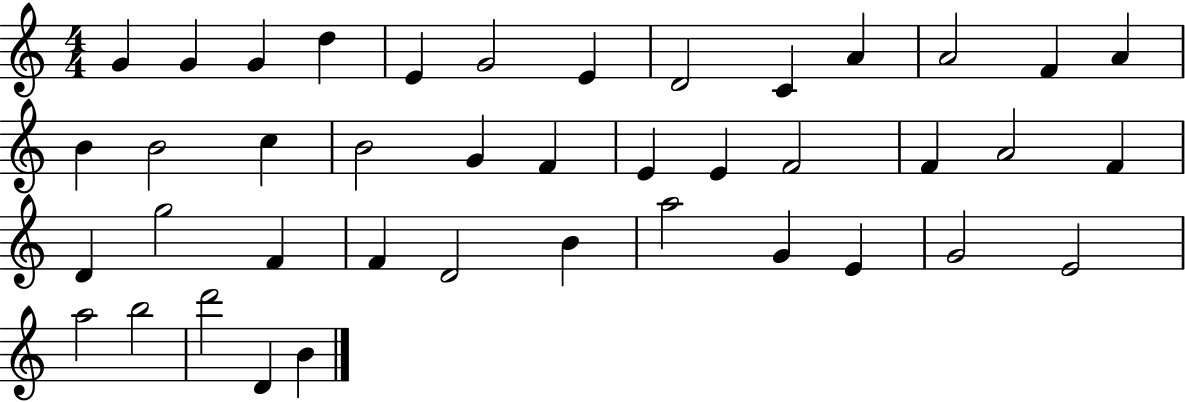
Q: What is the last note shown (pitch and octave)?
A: B4